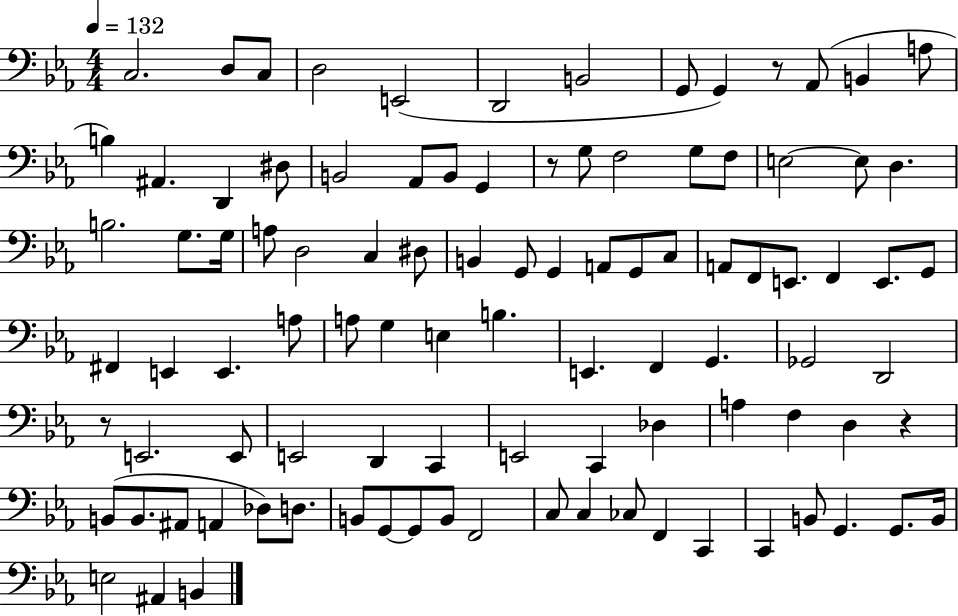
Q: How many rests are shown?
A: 4